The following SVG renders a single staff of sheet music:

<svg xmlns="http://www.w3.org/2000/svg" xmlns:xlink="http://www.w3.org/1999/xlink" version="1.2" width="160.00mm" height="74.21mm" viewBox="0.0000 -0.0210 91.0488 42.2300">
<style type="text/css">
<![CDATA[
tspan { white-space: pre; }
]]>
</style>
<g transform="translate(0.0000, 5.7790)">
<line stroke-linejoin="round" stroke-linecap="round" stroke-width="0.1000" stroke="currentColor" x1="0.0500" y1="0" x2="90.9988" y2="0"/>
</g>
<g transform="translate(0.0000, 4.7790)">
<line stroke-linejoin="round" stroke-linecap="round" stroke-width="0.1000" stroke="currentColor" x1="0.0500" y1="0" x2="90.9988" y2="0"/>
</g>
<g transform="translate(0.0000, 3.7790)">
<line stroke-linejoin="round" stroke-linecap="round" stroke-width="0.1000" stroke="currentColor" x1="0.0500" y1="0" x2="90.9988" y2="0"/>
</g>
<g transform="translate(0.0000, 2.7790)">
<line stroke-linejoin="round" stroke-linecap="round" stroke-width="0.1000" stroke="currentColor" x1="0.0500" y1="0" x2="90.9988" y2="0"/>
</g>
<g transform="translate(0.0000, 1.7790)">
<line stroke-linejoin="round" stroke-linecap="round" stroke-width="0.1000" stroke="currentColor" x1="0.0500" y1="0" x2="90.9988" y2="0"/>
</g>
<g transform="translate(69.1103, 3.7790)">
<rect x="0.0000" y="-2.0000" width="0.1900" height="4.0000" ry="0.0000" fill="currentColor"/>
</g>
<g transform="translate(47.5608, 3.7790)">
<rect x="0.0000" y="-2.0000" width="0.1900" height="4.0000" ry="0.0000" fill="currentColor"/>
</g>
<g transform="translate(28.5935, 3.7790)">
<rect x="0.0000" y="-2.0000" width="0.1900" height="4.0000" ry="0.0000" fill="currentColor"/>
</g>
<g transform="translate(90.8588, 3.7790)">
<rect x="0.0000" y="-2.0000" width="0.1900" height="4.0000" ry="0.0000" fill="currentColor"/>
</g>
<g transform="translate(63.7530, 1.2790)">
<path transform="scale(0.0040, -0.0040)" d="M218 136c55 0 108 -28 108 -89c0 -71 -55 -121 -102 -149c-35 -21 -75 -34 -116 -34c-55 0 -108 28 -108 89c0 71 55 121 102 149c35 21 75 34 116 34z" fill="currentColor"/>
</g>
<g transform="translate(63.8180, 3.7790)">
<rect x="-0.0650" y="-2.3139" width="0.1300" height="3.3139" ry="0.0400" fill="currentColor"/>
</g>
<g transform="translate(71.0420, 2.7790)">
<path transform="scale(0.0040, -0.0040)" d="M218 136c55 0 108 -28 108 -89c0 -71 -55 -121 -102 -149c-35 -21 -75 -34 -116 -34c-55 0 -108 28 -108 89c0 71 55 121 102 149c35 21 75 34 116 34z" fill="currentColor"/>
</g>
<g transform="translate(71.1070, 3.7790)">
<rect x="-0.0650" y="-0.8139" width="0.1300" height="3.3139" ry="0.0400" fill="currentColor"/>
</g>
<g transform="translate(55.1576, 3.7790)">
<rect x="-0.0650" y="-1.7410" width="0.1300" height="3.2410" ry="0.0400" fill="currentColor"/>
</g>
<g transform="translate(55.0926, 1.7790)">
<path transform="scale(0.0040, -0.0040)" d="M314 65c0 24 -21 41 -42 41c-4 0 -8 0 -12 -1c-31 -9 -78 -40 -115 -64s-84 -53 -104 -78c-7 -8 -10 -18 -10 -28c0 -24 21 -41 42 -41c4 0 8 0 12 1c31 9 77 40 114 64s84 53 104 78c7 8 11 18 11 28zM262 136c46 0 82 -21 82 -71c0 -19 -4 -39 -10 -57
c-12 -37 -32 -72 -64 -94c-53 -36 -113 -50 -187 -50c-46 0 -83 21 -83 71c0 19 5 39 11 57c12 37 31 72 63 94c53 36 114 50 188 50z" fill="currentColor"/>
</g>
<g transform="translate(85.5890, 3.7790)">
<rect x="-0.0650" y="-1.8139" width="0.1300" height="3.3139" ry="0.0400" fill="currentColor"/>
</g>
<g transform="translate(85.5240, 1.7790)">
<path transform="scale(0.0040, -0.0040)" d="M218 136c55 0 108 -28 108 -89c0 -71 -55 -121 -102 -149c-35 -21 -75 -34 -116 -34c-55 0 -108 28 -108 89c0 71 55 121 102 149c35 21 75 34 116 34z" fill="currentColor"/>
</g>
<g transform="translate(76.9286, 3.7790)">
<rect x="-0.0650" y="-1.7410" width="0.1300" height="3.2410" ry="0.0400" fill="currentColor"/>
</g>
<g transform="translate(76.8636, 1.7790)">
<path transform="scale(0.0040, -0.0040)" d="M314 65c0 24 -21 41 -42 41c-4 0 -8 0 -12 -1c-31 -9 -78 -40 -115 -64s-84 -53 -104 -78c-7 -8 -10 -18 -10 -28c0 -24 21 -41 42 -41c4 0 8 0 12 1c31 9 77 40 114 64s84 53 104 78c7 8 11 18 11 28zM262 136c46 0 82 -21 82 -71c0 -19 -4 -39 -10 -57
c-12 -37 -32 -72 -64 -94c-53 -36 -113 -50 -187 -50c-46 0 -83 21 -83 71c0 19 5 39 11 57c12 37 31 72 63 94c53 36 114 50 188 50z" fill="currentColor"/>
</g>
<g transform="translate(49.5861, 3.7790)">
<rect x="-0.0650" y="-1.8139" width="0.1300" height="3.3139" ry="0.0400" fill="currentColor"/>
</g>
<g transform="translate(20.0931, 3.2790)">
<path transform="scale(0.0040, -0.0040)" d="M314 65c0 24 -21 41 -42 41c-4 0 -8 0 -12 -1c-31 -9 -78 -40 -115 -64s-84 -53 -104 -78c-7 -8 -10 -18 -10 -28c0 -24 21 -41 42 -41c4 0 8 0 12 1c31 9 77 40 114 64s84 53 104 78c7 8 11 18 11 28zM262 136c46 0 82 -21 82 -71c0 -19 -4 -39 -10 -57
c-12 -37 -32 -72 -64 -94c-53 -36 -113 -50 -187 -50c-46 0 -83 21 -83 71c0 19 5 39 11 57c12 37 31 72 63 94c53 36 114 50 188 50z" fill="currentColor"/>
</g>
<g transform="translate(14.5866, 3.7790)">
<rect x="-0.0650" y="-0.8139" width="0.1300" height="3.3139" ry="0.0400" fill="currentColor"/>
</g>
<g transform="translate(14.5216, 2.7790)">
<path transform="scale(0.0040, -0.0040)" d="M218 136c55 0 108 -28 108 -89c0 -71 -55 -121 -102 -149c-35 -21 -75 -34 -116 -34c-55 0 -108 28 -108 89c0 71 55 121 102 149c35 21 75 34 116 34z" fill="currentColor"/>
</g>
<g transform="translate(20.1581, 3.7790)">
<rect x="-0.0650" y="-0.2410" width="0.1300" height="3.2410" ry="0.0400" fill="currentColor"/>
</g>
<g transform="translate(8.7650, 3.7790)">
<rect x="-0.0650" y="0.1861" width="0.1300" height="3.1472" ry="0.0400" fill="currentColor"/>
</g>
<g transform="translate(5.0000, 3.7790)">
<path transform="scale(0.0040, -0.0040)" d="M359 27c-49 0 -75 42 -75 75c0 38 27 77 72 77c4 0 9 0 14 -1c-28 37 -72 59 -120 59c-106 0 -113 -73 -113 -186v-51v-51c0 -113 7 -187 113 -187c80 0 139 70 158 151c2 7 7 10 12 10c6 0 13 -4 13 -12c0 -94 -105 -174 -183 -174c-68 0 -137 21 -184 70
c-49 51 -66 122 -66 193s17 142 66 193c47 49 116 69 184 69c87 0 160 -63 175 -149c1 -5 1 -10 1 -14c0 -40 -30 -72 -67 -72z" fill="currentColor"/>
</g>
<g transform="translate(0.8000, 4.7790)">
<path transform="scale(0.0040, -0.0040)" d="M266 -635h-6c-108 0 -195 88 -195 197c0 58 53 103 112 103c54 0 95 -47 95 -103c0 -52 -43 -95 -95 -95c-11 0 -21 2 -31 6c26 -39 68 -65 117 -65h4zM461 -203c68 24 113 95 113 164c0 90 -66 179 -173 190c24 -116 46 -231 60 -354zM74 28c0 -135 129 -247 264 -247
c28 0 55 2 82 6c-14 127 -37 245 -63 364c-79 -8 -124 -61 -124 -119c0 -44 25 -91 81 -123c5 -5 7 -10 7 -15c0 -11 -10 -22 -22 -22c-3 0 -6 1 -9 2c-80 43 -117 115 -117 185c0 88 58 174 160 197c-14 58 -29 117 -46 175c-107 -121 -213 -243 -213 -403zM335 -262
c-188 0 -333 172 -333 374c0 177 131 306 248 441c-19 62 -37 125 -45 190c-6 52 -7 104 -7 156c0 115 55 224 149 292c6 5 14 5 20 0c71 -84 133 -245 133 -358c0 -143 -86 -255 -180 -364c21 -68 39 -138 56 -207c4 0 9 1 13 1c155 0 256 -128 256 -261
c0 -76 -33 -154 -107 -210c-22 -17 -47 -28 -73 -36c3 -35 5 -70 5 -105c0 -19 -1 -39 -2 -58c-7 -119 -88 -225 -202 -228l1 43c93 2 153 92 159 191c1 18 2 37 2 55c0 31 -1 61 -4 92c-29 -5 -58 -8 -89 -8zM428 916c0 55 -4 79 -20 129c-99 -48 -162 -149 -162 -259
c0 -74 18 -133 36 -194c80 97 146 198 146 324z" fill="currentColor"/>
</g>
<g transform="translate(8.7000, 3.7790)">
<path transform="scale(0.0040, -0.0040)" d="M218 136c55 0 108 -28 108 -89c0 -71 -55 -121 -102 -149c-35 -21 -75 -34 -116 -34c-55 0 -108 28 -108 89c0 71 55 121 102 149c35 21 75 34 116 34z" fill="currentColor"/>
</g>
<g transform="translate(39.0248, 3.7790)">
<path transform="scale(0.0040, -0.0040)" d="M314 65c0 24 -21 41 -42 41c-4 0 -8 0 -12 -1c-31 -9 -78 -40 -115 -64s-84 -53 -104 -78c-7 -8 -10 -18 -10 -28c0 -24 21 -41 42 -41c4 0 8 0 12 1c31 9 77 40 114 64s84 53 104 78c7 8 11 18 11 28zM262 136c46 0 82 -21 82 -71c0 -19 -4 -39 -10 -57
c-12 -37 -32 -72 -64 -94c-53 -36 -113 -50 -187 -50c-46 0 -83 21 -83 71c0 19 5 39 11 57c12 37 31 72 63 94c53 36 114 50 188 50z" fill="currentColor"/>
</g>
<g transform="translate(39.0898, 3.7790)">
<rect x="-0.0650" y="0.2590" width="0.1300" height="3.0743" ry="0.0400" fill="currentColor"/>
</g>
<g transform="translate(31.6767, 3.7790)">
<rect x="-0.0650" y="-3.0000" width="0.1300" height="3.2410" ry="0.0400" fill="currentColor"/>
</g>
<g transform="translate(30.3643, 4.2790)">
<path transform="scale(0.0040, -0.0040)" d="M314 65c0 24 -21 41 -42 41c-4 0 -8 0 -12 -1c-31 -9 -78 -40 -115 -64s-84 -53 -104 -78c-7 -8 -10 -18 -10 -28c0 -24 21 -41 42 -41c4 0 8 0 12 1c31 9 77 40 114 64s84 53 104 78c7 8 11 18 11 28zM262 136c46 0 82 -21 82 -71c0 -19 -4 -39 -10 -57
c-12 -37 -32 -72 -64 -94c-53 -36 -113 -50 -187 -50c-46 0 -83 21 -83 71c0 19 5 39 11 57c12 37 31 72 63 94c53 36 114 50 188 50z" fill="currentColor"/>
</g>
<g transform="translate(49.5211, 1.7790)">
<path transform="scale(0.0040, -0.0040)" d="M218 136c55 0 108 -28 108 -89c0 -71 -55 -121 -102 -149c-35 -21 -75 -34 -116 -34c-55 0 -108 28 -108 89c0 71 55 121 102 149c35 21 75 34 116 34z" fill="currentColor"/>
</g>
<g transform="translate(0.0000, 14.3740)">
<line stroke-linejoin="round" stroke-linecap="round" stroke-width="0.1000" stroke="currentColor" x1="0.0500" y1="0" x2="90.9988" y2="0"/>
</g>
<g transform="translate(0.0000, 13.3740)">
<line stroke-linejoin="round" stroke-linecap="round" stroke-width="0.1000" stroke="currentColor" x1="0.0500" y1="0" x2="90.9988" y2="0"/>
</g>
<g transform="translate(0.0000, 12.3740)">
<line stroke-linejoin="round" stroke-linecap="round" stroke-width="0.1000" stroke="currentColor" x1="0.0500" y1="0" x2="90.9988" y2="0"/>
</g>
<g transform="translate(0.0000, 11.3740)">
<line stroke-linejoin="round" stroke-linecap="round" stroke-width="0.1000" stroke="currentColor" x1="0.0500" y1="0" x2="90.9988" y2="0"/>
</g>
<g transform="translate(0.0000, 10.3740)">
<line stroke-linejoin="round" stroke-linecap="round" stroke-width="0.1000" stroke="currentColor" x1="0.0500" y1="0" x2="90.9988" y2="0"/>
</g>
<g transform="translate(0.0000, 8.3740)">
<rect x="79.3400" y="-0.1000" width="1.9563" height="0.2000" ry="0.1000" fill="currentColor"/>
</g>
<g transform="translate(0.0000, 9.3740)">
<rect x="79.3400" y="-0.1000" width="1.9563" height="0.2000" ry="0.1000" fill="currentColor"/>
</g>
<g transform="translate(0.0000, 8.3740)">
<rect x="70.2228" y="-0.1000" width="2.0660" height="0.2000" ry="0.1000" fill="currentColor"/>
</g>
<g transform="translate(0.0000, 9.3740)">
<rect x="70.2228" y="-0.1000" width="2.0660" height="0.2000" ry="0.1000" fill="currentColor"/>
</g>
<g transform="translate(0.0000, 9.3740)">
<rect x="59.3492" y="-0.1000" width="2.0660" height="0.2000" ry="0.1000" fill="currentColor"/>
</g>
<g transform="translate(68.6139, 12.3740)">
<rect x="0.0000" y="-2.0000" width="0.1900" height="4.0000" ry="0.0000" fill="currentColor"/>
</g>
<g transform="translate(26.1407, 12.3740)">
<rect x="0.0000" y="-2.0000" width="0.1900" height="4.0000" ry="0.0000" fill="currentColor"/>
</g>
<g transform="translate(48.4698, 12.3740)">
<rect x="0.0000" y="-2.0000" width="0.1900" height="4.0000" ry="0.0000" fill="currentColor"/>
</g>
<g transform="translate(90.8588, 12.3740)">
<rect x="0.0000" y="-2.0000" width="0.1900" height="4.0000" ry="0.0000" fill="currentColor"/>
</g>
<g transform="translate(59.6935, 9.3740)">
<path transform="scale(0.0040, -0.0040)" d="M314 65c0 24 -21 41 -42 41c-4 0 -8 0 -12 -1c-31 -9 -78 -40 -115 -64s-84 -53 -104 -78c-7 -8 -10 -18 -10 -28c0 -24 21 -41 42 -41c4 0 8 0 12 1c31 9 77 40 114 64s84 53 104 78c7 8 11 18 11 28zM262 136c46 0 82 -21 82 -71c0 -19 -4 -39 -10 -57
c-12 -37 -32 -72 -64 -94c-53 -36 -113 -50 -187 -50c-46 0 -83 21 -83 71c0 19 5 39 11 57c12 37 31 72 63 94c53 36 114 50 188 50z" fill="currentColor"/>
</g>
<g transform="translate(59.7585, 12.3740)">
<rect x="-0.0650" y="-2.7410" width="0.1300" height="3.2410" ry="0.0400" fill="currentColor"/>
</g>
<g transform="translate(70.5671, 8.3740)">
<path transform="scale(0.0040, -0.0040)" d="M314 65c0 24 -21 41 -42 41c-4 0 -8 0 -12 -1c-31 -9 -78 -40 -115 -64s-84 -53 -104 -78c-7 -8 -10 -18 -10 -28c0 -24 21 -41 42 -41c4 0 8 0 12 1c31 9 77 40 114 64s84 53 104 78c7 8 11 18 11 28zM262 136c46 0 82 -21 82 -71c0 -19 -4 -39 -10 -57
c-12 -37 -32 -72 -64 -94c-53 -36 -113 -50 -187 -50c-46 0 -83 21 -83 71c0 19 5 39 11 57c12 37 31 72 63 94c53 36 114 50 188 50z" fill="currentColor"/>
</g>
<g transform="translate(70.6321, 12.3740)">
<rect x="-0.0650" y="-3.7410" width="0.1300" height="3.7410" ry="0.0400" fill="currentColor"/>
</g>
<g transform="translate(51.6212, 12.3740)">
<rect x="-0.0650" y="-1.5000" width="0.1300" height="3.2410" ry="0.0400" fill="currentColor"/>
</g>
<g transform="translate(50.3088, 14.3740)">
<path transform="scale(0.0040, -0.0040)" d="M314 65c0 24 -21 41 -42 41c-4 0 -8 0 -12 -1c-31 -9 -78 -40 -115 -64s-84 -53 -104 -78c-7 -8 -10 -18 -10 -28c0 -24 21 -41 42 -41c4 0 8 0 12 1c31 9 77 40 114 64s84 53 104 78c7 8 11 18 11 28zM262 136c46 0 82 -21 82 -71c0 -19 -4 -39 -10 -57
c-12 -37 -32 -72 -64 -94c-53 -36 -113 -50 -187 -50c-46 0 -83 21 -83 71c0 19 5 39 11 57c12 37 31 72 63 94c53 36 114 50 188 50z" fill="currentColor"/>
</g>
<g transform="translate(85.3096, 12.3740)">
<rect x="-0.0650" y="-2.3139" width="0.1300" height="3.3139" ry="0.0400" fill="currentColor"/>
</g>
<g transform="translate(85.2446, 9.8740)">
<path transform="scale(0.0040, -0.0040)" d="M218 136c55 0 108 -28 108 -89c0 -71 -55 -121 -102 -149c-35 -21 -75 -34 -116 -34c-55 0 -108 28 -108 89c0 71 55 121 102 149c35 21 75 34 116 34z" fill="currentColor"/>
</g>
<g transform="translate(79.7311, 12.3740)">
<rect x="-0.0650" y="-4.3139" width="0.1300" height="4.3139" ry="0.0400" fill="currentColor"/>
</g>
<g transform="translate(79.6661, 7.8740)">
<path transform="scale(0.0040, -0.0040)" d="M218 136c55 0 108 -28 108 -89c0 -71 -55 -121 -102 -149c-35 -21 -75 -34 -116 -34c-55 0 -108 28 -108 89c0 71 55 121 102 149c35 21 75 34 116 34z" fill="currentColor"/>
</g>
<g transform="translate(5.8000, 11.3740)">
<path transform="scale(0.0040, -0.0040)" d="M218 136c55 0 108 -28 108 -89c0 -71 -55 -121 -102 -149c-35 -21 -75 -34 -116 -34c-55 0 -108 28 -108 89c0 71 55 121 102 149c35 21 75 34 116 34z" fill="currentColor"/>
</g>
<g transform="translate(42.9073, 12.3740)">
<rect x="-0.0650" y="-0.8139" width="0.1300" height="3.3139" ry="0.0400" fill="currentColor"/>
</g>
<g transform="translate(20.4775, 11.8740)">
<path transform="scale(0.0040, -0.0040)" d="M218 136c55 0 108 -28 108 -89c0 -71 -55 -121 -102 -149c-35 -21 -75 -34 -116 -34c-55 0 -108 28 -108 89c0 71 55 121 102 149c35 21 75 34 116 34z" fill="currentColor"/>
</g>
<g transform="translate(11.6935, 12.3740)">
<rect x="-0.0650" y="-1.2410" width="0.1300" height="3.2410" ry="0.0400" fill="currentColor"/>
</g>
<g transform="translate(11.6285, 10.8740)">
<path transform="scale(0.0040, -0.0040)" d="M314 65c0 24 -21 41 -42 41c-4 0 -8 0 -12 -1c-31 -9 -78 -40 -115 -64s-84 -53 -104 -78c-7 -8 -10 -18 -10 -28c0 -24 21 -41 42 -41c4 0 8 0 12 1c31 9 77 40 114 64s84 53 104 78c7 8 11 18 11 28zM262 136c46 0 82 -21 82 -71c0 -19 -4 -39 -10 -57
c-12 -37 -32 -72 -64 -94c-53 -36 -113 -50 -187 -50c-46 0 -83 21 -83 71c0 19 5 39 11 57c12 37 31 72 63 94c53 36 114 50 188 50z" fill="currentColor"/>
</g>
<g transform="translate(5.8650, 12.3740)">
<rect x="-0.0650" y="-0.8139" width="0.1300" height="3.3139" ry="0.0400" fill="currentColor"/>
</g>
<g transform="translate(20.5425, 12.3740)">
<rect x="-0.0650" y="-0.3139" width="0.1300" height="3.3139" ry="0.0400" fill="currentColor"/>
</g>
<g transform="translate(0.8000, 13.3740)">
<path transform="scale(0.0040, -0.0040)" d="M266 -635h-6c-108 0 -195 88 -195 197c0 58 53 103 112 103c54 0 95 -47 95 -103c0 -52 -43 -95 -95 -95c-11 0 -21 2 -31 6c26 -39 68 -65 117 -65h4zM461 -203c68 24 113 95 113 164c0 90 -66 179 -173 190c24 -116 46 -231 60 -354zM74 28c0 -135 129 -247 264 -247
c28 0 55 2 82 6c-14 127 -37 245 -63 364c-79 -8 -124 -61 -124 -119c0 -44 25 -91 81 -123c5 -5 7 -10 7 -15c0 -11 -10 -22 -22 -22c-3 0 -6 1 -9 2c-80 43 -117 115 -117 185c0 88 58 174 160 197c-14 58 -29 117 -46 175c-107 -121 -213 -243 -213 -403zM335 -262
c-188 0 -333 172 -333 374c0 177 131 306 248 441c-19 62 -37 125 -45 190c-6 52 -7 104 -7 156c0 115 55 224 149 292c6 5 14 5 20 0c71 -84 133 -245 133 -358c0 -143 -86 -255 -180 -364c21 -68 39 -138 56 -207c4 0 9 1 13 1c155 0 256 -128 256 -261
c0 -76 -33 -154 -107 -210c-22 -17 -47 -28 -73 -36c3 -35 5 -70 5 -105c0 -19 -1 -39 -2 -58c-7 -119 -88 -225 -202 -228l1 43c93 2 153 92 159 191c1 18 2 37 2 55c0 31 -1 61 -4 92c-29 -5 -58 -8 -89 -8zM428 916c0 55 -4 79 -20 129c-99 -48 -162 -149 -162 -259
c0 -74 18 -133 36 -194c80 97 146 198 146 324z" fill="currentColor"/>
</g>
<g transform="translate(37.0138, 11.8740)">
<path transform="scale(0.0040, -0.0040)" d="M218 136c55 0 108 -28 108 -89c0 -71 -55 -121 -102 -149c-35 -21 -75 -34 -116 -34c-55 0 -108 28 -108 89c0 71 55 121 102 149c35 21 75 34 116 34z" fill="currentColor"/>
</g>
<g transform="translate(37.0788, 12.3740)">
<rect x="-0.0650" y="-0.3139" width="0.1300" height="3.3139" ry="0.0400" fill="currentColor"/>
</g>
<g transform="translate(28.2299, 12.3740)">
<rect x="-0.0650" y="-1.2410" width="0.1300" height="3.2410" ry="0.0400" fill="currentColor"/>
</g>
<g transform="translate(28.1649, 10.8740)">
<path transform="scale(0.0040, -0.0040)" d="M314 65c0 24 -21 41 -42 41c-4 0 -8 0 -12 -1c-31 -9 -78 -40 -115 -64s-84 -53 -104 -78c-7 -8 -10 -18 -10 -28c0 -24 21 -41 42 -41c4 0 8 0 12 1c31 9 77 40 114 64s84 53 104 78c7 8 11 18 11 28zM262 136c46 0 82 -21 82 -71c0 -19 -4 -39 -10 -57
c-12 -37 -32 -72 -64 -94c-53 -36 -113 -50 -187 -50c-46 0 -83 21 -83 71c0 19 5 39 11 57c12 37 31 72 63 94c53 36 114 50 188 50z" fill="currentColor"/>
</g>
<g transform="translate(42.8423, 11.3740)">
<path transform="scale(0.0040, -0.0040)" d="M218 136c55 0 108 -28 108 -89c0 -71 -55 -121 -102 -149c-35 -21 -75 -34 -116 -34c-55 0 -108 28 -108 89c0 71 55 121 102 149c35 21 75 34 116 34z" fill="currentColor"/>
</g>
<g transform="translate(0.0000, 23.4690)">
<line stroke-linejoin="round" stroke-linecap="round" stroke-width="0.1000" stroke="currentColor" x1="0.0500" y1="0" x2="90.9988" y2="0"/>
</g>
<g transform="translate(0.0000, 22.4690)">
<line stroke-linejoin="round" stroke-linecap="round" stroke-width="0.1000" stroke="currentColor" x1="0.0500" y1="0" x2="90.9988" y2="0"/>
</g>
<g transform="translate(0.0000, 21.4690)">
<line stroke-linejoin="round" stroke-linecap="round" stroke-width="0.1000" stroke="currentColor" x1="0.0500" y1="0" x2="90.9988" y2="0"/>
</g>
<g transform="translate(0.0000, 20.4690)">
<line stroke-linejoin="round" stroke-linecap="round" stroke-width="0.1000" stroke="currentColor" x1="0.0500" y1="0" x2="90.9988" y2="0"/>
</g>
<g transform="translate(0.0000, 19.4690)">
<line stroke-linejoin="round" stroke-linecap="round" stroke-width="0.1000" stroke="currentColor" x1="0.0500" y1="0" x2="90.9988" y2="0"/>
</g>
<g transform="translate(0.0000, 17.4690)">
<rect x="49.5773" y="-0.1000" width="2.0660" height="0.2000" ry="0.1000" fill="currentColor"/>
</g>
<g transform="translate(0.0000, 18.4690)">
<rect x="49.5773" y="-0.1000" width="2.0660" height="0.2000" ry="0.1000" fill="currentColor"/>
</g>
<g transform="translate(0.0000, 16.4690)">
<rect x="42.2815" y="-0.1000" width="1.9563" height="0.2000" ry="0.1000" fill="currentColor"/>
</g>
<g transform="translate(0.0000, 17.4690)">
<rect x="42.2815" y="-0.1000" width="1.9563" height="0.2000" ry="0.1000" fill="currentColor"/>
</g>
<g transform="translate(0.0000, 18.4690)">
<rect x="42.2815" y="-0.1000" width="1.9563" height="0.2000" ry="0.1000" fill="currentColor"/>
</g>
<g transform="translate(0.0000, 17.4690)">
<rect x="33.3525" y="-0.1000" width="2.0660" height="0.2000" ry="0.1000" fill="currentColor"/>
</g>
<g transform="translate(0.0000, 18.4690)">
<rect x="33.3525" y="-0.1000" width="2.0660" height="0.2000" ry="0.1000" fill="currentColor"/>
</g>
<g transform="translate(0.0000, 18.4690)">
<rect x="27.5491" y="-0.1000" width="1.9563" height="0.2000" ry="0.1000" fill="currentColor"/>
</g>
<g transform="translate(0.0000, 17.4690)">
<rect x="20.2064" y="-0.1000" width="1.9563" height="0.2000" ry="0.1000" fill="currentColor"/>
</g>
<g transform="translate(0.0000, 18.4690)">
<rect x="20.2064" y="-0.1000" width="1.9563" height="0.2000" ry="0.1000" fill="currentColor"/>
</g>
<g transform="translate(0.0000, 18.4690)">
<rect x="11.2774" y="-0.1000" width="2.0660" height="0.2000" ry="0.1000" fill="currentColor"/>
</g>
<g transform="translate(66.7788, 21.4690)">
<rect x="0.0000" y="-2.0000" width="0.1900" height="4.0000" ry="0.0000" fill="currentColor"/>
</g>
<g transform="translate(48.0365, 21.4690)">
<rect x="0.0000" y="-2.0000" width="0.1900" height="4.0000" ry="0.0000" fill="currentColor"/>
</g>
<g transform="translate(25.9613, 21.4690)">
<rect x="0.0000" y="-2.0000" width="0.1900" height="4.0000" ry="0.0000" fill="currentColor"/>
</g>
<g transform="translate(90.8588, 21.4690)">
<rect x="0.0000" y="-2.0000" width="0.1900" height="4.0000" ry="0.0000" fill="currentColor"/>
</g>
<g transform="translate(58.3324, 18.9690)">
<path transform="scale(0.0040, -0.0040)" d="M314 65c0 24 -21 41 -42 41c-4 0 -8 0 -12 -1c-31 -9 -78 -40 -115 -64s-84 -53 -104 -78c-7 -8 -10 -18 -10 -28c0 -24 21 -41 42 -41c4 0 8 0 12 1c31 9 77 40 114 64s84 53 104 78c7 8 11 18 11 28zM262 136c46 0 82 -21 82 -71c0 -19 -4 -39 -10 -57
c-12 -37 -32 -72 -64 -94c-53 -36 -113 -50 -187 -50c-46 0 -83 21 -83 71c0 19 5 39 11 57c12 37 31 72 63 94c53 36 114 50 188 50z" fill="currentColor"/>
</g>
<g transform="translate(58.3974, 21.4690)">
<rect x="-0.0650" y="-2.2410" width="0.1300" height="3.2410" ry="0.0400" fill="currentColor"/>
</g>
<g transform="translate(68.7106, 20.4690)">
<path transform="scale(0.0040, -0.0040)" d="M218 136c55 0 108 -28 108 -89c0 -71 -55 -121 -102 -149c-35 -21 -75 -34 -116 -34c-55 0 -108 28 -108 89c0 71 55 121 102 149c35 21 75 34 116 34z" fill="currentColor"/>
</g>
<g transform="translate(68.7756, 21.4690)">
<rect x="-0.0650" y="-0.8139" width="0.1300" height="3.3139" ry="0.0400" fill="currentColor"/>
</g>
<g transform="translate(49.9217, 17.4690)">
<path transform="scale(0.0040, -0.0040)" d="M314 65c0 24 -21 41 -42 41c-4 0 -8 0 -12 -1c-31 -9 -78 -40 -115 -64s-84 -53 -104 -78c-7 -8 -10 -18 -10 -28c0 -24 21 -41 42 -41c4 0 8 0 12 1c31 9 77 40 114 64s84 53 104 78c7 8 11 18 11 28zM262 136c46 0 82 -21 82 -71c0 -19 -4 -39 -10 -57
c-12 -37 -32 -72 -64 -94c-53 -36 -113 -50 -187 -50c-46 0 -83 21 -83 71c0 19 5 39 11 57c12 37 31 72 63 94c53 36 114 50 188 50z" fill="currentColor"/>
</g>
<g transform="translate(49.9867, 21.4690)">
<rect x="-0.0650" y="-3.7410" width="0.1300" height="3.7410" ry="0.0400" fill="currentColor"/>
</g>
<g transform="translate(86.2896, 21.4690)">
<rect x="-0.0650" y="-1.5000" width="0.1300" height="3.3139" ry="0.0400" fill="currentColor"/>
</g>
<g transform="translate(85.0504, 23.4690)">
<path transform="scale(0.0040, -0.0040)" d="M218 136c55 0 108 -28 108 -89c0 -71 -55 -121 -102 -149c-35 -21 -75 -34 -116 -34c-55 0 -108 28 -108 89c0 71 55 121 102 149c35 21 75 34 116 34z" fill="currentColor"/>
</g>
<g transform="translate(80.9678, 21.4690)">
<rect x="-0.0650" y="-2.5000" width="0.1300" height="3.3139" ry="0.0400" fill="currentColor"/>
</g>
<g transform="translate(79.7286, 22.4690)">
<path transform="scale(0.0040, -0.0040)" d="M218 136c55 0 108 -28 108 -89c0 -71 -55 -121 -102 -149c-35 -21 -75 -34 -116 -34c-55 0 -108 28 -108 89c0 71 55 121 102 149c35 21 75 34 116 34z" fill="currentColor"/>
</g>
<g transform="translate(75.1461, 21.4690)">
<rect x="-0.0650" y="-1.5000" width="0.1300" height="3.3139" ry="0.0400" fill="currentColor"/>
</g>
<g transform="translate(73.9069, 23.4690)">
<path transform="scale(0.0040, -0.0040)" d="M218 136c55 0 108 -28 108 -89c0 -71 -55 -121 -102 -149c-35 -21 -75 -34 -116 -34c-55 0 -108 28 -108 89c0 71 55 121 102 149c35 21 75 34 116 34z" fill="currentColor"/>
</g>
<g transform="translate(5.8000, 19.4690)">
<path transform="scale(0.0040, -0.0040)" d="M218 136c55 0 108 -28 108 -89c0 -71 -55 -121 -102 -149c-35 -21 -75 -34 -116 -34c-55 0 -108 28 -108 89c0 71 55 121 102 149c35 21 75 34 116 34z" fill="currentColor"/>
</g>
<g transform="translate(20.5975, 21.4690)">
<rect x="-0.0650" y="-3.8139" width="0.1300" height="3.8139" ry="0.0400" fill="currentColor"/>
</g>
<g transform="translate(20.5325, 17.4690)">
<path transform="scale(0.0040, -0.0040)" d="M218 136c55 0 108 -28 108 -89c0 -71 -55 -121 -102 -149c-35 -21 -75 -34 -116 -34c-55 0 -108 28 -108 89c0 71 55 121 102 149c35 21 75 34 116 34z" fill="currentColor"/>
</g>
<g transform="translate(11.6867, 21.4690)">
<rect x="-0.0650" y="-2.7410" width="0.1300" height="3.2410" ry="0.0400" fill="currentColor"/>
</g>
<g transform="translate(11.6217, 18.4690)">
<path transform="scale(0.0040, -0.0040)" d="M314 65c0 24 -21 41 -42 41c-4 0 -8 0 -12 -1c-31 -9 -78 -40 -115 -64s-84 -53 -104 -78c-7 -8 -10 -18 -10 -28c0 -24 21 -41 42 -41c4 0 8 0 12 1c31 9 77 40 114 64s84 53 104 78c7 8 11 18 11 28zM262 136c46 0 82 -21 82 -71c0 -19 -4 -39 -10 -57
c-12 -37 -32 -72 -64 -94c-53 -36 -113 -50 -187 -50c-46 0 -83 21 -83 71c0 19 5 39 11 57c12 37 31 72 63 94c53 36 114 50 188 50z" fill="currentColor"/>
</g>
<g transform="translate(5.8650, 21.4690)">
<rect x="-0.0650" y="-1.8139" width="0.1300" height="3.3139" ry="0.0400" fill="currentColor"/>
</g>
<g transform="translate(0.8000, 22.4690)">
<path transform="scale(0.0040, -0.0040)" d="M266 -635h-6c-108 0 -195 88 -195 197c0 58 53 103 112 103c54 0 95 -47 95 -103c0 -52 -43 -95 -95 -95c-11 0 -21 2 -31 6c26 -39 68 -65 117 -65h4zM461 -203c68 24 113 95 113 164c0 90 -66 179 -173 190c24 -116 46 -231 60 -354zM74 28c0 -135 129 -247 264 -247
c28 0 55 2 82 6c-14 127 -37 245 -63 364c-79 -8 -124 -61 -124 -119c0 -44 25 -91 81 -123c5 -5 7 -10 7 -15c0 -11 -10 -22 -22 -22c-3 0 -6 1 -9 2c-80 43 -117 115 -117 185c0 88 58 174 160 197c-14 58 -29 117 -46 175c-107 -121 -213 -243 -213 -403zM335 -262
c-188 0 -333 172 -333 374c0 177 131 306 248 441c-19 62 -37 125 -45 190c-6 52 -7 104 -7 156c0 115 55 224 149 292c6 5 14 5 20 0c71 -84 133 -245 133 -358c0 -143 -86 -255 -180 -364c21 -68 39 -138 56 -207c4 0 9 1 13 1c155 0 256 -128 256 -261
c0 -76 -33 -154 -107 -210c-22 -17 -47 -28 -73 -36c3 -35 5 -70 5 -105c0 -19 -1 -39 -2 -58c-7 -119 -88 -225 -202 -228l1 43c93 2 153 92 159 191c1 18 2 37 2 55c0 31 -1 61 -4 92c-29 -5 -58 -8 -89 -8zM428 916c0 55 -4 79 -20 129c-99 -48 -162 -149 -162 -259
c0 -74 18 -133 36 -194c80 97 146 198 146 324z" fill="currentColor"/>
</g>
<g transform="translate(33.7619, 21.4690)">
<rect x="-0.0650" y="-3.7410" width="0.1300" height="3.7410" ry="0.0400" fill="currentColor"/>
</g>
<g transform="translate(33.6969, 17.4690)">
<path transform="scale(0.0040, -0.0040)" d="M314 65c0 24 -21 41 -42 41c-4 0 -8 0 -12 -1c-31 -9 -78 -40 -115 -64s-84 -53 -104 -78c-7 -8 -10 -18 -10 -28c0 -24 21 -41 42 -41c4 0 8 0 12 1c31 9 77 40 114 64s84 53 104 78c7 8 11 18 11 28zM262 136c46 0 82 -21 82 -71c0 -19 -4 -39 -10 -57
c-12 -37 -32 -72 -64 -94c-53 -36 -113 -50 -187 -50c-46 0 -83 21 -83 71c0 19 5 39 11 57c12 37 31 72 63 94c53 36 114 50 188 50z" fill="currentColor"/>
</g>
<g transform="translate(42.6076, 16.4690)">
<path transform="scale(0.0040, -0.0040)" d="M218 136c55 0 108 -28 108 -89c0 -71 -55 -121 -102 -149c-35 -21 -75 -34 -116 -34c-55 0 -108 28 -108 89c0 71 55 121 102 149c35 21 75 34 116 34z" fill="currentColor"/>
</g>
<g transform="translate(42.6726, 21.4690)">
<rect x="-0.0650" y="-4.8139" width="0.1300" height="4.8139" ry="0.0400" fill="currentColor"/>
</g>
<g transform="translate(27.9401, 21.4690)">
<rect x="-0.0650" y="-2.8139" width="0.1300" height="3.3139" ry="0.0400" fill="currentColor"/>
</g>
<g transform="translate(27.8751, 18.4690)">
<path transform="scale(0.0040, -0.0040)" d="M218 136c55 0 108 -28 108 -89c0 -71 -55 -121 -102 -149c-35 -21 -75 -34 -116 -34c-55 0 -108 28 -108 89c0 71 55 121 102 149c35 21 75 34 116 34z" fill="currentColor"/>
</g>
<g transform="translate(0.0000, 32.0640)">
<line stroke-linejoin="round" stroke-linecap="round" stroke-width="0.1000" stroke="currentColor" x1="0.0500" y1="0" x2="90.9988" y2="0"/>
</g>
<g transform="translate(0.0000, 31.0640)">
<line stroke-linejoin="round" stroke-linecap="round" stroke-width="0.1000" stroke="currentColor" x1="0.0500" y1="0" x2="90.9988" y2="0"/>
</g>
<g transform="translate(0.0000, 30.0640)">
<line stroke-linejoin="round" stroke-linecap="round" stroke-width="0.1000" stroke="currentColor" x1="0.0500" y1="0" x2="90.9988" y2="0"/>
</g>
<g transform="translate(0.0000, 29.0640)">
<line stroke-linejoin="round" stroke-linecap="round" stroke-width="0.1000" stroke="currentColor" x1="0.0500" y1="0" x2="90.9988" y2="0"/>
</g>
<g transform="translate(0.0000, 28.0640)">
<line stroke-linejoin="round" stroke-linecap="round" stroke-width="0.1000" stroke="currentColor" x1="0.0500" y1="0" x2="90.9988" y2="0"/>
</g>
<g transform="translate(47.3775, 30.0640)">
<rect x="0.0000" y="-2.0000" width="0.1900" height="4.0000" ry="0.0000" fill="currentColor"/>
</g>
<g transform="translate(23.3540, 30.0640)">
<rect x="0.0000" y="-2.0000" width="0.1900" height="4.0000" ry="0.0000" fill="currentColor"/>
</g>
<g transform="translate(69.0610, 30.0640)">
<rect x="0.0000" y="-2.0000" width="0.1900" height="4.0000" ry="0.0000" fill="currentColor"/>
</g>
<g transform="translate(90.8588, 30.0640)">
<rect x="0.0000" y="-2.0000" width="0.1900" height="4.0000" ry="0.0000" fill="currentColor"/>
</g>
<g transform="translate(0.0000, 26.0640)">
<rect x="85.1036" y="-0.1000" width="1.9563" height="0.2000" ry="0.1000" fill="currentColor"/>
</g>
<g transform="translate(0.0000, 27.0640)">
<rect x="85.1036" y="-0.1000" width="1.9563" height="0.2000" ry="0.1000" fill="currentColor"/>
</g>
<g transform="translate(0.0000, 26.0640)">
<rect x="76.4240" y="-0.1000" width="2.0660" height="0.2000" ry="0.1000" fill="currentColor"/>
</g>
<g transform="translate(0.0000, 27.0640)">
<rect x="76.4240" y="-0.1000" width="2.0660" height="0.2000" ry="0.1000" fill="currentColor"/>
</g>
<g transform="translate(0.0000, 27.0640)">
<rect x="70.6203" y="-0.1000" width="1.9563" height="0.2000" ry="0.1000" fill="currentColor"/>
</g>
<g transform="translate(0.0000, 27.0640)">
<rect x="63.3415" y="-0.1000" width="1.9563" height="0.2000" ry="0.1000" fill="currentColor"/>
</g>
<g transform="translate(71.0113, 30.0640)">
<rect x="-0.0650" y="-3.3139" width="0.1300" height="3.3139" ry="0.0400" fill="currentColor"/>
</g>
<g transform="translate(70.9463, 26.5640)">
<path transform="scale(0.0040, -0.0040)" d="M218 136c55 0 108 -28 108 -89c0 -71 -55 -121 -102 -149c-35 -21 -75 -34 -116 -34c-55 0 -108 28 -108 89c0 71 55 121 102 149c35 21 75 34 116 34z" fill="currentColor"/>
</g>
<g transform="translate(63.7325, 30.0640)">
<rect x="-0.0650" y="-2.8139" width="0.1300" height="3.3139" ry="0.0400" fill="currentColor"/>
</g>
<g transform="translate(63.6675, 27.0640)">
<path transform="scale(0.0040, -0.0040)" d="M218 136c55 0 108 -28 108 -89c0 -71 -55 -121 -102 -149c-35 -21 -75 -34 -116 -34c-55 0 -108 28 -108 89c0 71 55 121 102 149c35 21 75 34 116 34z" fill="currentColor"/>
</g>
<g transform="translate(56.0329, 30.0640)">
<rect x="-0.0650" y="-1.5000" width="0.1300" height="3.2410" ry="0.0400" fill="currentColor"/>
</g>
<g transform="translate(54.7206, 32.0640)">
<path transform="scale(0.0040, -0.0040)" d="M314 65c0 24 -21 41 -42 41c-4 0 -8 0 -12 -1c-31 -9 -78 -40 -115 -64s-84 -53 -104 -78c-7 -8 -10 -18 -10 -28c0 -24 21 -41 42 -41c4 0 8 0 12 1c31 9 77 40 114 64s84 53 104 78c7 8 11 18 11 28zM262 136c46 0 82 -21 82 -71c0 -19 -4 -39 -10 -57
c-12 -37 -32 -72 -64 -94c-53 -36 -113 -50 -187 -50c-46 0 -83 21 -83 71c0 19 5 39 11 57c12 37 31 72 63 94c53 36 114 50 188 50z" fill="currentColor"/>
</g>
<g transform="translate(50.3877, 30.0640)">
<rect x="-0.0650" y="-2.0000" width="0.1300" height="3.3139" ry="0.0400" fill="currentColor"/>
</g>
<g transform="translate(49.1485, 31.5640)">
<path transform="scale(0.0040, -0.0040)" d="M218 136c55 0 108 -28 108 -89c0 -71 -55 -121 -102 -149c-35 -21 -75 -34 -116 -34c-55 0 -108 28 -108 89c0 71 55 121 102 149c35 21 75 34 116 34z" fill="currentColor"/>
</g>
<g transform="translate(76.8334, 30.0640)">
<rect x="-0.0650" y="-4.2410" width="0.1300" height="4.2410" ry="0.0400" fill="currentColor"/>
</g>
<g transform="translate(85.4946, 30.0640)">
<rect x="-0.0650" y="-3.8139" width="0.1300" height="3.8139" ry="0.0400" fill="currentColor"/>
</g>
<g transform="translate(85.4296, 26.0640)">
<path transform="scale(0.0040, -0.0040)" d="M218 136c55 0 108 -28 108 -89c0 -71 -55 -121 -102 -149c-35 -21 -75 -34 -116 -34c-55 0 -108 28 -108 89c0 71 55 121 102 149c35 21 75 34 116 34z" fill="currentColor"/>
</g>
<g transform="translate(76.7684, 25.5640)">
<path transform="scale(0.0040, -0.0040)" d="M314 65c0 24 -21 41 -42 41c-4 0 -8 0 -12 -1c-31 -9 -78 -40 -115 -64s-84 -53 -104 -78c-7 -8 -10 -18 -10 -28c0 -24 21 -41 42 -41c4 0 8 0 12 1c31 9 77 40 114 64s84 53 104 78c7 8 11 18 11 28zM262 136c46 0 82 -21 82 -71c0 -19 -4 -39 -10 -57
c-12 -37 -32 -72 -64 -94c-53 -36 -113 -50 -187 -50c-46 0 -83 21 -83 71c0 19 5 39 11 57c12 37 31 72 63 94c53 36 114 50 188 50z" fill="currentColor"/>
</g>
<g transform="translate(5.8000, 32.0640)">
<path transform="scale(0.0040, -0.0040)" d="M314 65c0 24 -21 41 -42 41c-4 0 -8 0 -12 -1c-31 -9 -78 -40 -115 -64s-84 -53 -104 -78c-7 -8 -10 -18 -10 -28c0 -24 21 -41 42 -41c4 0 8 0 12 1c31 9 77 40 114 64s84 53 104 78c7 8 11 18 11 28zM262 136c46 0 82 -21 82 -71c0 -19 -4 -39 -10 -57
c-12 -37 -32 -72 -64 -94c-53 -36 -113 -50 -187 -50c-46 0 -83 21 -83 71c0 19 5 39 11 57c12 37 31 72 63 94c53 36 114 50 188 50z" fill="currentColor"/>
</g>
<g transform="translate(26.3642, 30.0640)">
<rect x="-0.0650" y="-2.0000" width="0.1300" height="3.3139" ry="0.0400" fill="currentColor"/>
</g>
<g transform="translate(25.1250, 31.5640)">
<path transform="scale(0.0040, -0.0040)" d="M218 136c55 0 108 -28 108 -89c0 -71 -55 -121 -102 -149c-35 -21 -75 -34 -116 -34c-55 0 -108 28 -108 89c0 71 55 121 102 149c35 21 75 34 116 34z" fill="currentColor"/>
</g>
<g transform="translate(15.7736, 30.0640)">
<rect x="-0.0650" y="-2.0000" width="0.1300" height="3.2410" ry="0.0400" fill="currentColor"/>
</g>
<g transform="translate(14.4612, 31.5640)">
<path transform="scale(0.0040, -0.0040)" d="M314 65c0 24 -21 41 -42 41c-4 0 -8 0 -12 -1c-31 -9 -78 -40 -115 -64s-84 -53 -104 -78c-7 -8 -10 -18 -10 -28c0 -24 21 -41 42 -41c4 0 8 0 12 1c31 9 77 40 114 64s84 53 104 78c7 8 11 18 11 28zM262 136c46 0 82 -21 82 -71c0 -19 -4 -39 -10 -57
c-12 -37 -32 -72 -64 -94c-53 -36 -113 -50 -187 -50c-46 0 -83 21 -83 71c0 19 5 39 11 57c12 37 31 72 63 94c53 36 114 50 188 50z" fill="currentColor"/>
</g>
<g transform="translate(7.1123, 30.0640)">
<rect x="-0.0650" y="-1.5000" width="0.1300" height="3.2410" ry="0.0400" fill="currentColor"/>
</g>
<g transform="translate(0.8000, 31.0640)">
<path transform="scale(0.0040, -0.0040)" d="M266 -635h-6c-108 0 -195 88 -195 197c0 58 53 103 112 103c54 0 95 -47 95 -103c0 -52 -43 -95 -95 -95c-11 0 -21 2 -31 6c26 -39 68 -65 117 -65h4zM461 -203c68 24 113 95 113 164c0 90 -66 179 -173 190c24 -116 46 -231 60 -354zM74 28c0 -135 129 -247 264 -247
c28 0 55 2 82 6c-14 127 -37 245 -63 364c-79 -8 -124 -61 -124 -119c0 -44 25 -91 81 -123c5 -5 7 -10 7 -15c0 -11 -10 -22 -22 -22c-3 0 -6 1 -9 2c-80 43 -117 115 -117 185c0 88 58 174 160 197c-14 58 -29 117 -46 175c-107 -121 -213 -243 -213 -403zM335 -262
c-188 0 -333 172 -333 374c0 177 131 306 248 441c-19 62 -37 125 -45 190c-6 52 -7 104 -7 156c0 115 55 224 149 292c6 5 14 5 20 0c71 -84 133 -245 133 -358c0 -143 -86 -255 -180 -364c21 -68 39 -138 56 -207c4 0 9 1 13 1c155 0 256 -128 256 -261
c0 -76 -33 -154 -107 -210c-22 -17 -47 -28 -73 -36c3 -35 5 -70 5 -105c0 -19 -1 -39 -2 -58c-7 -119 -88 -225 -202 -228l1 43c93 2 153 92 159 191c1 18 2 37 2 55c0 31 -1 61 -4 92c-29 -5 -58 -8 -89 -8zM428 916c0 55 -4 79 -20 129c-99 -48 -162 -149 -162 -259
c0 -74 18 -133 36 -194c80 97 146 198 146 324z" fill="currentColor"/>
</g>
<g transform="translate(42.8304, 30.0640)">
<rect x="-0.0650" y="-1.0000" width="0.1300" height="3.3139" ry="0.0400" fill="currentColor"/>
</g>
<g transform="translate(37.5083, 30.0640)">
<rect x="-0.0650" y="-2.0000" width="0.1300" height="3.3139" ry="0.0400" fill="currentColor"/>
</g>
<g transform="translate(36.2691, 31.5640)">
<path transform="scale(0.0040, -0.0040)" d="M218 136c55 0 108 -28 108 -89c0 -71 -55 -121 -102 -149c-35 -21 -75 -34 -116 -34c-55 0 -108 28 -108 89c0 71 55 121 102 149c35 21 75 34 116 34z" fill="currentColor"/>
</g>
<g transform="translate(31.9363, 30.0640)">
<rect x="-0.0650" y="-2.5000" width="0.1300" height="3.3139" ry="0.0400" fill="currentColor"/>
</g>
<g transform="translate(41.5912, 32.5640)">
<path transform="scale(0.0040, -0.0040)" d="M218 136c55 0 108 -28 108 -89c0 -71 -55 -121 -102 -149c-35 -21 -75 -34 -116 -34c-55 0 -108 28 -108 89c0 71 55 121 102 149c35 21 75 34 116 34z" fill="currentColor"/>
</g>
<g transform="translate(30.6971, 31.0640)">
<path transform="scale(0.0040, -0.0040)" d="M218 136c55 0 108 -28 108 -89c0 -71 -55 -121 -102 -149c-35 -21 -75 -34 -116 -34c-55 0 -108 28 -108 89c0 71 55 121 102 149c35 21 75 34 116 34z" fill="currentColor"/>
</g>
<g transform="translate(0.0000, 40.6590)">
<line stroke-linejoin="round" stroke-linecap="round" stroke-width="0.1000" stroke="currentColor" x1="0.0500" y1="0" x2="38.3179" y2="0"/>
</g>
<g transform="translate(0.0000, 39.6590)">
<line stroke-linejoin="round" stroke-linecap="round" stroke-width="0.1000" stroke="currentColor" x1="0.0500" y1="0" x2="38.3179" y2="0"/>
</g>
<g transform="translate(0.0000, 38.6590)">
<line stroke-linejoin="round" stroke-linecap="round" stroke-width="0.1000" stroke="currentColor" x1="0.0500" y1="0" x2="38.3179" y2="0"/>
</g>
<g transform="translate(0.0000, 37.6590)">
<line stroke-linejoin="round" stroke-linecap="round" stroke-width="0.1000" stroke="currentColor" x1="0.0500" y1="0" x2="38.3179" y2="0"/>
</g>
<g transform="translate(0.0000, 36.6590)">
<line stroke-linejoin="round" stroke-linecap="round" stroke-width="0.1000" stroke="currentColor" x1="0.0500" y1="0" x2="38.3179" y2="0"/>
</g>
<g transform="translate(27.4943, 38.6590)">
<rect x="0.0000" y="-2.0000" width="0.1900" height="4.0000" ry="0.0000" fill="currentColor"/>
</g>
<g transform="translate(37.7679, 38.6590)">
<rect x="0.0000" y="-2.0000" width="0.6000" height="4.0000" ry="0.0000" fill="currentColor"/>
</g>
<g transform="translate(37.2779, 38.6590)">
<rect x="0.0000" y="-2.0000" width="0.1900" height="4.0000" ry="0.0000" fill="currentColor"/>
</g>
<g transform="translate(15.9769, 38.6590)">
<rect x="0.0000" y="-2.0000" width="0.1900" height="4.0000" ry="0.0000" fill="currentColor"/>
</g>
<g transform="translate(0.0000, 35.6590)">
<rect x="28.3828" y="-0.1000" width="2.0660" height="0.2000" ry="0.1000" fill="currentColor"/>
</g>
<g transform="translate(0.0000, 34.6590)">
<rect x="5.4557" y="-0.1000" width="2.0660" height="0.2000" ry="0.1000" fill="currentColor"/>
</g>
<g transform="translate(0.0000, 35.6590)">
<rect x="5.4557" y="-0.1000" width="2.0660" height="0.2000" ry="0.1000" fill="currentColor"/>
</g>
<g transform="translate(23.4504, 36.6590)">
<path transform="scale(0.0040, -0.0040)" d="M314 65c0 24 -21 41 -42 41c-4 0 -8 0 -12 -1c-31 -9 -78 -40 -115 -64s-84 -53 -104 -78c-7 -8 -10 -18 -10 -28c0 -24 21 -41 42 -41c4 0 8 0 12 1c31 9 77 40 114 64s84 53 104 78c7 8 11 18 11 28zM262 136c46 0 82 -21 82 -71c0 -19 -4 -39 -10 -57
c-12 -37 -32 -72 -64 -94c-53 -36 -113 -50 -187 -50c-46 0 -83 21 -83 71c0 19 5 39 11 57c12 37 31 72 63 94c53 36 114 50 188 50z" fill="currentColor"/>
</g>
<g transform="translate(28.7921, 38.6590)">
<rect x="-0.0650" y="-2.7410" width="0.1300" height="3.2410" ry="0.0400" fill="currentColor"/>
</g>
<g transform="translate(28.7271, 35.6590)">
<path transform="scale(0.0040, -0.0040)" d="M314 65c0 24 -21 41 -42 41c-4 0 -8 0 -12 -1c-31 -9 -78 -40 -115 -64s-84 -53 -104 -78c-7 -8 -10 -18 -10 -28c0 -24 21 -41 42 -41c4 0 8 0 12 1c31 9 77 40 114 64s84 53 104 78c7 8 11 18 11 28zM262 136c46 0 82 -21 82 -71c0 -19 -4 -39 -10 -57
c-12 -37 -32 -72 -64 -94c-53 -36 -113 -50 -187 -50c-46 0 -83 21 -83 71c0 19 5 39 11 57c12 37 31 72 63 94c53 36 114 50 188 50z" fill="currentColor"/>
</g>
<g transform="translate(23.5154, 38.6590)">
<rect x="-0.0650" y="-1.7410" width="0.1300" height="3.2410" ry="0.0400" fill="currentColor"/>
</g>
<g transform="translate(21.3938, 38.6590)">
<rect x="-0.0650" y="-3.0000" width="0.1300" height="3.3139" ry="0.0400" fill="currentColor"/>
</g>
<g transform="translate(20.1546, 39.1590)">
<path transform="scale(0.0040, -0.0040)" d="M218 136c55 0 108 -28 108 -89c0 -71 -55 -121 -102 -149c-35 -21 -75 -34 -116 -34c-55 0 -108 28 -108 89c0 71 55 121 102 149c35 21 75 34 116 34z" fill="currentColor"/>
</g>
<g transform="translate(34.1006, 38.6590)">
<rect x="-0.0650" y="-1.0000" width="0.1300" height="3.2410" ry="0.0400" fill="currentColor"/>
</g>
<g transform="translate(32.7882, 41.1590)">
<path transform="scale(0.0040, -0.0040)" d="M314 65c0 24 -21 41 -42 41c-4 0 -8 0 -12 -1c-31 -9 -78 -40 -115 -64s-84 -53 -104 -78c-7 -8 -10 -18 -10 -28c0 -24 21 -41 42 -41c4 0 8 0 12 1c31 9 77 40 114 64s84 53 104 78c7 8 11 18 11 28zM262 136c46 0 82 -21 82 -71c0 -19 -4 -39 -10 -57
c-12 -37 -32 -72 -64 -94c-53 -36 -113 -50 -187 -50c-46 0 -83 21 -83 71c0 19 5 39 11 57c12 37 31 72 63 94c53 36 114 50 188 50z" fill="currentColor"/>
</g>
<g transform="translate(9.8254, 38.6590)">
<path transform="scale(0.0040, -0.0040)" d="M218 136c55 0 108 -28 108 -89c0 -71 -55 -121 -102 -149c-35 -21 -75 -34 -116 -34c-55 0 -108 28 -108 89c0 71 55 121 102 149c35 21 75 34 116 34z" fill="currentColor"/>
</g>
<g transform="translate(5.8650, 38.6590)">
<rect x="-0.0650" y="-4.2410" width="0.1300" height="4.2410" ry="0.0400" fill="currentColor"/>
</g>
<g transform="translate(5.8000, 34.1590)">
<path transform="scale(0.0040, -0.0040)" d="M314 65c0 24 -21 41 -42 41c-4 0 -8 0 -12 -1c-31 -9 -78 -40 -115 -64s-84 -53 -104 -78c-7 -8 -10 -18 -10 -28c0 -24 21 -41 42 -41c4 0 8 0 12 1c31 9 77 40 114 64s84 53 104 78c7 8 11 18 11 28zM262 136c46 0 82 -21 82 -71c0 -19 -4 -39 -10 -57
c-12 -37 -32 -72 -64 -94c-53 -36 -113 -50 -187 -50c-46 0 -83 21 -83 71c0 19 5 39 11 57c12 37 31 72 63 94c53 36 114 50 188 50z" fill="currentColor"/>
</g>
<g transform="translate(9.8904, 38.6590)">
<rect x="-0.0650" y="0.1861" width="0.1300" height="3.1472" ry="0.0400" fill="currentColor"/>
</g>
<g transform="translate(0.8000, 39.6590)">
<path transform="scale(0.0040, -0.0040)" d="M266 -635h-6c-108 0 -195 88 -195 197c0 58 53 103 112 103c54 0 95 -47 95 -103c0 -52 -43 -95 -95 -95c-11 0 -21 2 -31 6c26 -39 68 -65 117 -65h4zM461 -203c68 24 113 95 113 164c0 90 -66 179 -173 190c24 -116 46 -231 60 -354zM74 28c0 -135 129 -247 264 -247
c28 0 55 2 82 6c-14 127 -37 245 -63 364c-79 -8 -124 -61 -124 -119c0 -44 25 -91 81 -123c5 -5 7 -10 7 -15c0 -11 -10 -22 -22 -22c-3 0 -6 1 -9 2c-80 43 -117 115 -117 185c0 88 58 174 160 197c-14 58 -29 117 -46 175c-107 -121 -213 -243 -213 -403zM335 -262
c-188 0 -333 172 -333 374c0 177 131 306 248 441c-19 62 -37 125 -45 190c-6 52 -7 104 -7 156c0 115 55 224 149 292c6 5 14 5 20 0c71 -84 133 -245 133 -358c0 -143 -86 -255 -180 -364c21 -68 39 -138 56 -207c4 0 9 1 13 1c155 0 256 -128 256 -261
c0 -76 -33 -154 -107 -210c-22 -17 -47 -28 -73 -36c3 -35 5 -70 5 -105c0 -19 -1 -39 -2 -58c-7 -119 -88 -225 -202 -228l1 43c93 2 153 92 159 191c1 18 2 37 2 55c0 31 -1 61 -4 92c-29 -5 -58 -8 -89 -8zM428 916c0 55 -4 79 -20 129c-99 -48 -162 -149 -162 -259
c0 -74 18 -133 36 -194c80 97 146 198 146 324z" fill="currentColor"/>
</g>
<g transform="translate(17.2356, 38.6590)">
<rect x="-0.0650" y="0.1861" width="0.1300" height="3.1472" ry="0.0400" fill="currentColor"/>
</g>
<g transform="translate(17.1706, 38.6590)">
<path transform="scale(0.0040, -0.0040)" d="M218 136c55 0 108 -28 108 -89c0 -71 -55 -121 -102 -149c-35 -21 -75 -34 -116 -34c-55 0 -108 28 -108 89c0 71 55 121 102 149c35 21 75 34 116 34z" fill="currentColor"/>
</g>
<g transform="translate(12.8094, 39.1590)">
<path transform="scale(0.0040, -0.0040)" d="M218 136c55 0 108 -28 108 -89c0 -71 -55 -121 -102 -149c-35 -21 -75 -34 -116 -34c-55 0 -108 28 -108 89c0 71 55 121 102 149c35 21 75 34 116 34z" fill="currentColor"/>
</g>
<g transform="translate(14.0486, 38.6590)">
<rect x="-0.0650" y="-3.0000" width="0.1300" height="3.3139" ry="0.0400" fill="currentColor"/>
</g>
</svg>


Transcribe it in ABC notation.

X:1
T:
M:C
L:1/8
K:C
B2 d2 c4 | A4 B4 | f2 f4 g2 | d2 f4 f2 |
d2 e4 c2 | e4 c2 d2 | E4 a4 | c'4 d'2 g2 |
f2 a4 c'2 | a2 c'4 e'2 | c'4 g4 | d2 E2 G2 E2 |
E4 F4 | F2 G2 F2 D2 | F2 E4 a2 | b2 d'4 c'2 |
d'4 B2 A2 | B2 A2 f4 | a4 D4 |]